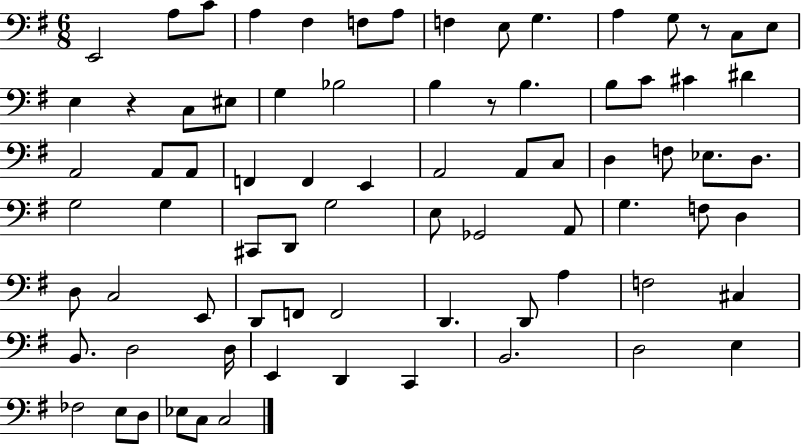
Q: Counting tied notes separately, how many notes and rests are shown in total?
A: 78